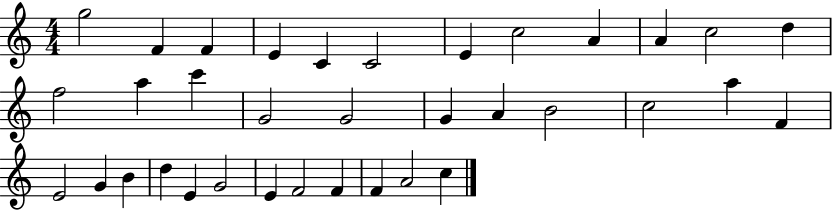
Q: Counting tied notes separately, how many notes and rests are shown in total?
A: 35